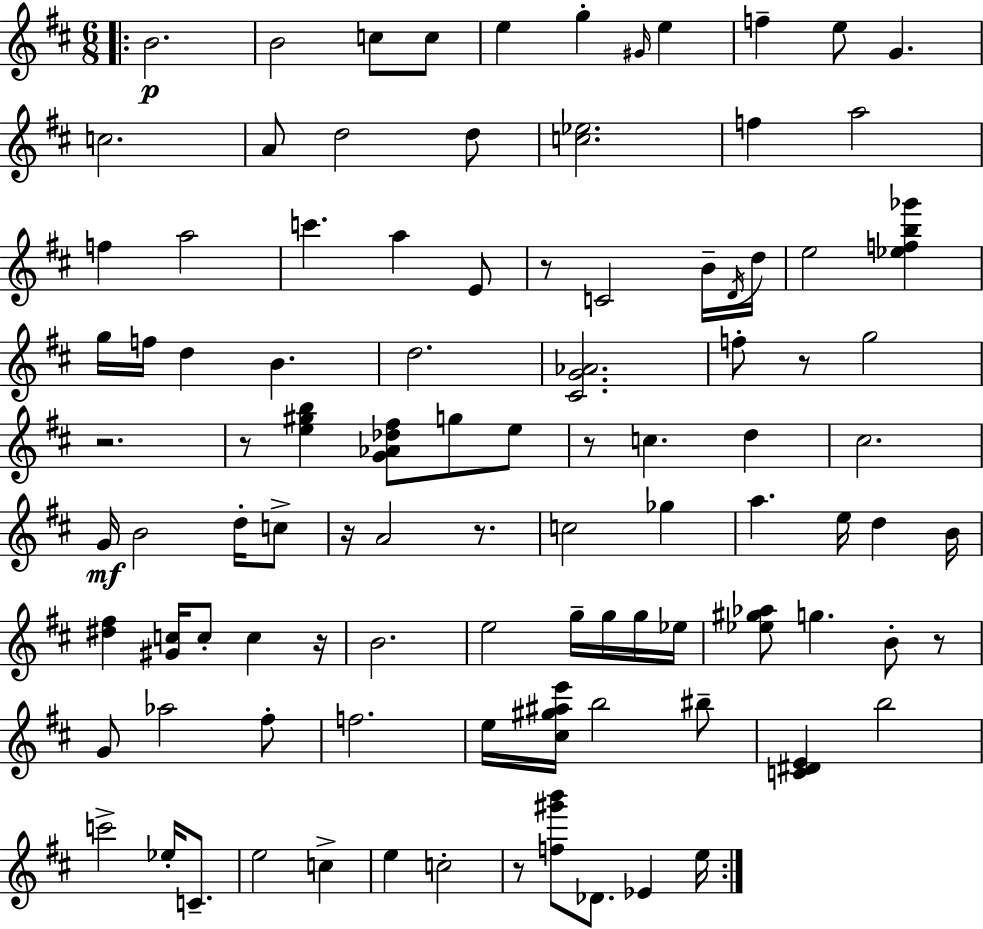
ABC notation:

X:1
T:
M:6/8
L:1/8
K:D
|: !p!B6 | B4 =c =c | e2 .g2 {^G/2} e2 | !tenuto!=f2 e G3 |
=c6 | A d4 d | [=c_e]6 | =f2 a4 |
=f2 a4 | =c'3 a2 E | z =C4 !tenuto!B/2 {/D/2} d/2 | e4 [_e=fb_g']2 |
g/2 =f/2 d2 B3 | d6 | [CG_A]6 | .=f z g4 |
z6 | z [e^gb]2 [=G_A_df] =g e | z =c3 d2 | c6 |
!mf!G/2 B4 .d/2 !accent!=c | z/2 A4 z3/2 | =c4 _g2 | a3 e/2 d2 B/2 |
[^df]2 [^G=c]/2 .=c =c2 z/2 | B6 | e4 !tenuto!g/2 g/2 g/2 _e/2 | [_e^g_a] =g3 .B z |
G _a4 .f | =f6 | e/2 [c^g^ae']/2 b4 !tenuto!^b | [=C^DE]2 b4 |
!accent!=c'4 ._e/2 !tenuto!=C3/2 | e4 !accent!=c2 | e2 .=c4 | z [=f^g'b'] _D3/2 _E2 =e/2 :|